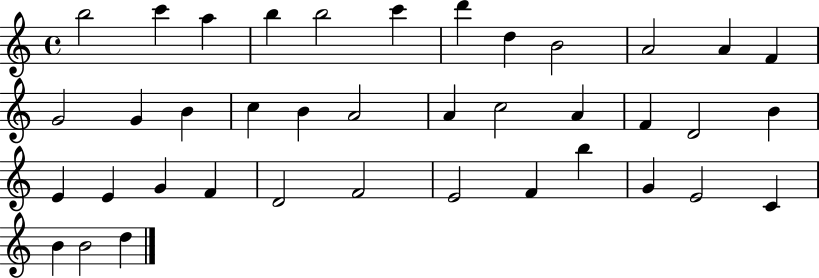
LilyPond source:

{
  \clef treble
  \time 4/4
  \defaultTimeSignature
  \key c \major
  b''2 c'''4 a''4 | b''4 b''2 c'''4 | d'''4 d''4 b'2 | a'2 a'4 f'4 | \break g'2 g'4 b'4 | c''4 b'4 a'2 | a'4 c''2 a'4 | f'4 d'2 b'4 | \break e'4 e'4 g'4 f'4 | d'2 f'2 | e'2 f'4 b''4 | g'4 e'2 c'4 | \break b'4 b'2 d''4 | \bar "|."
}